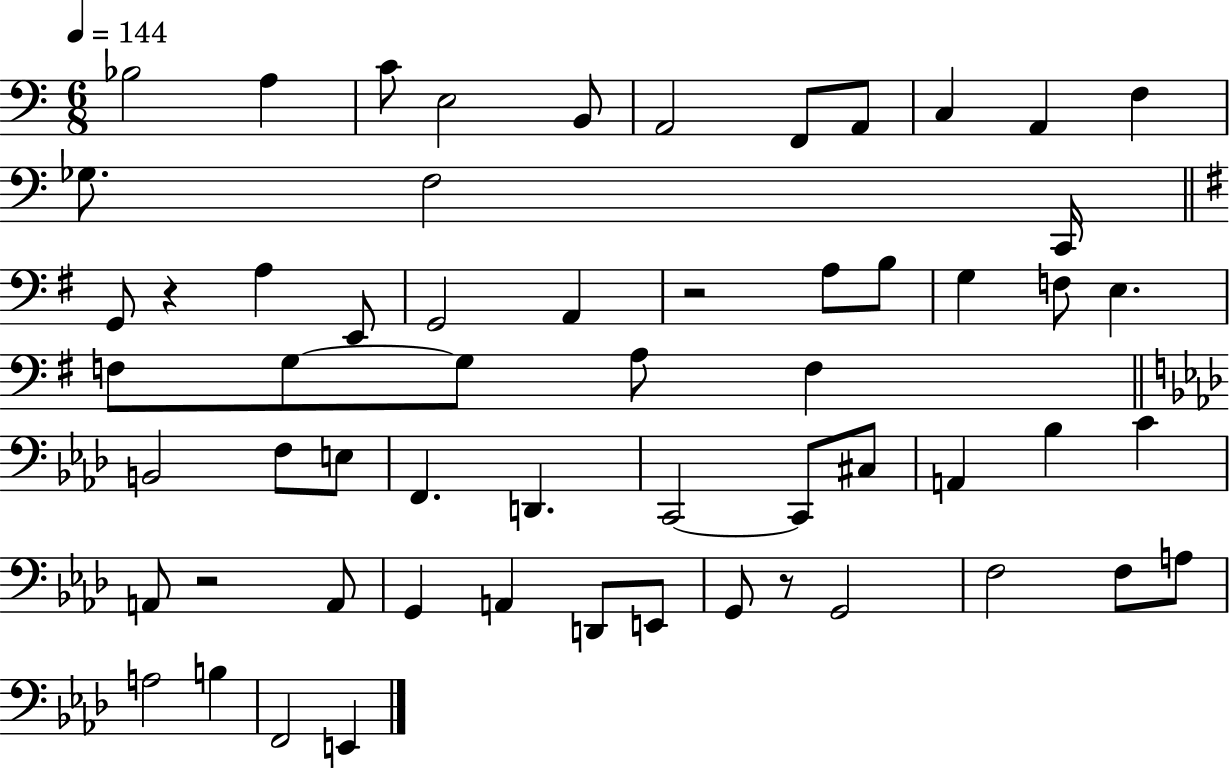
Bb3/h A3/q C4/e E3/h B2/e A2/h F2/e A2/e C3/q A2/q F3/q Gb3/e. F3/h C2/s G2/e R/q A3/q E2/e G2/h A2/q R/h A3/e B3/e G3/q F3/e E3/q. F3/e G3/e G3/e A3/e F3/q B2/h F3/e E3/e F2/q. D2/q. C2/h C2/e C#3/e A2/q Bb3/q C4/q A2/e R/h A2/e G2/q A2/q D2/e E2/e G2/e R/e G2/h F3/h F3/e A3/e A3/h B3/q F2/h E2/q